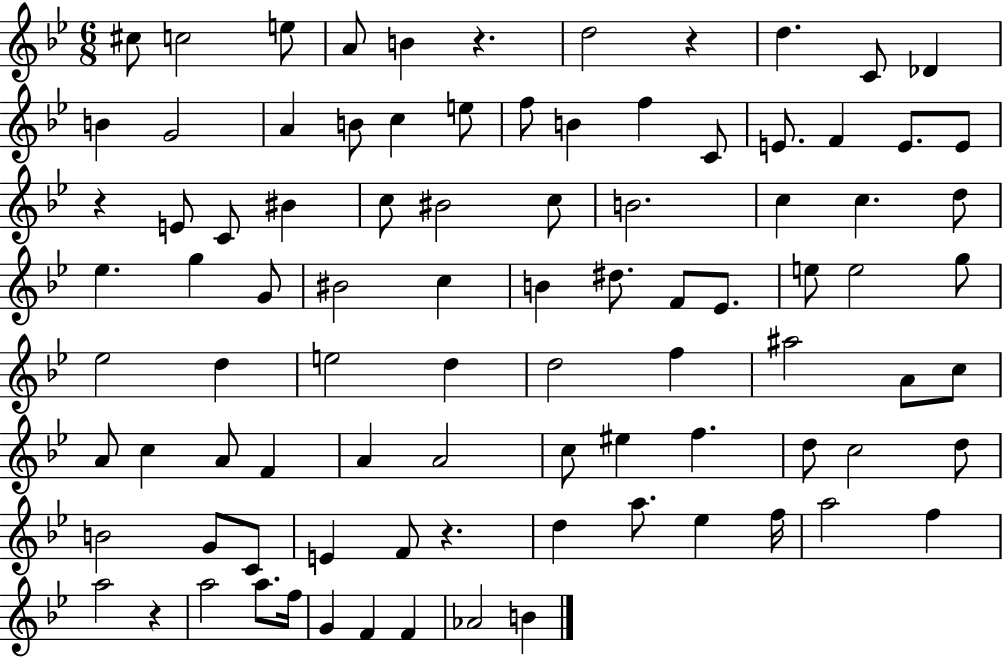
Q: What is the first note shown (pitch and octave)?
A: C#5